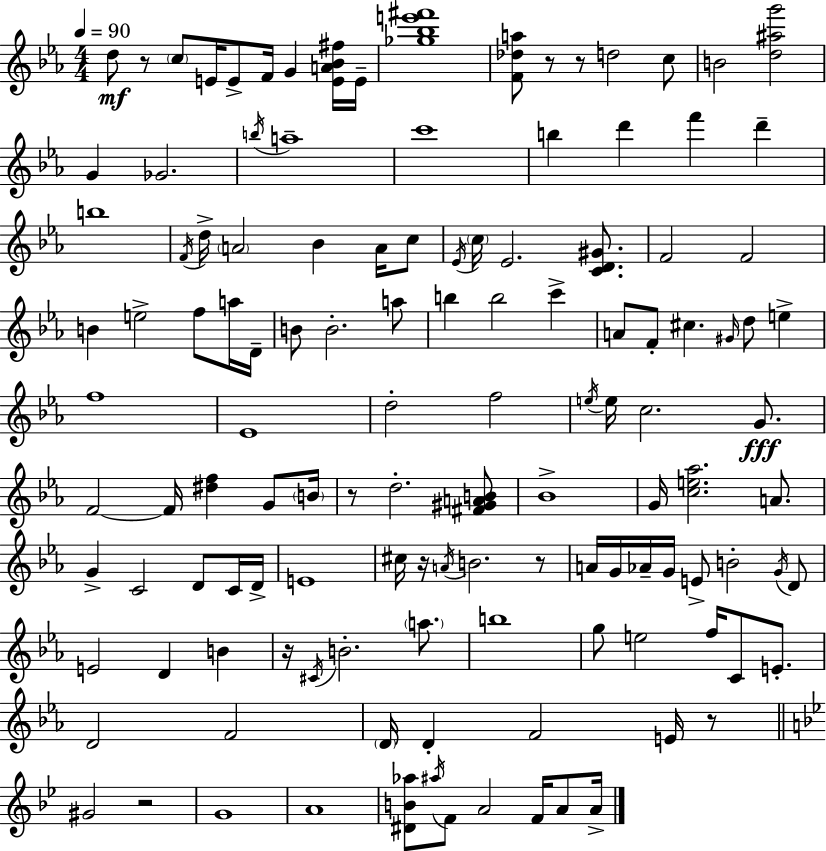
{
  \clef treble
  \numericTimeSignature
  \time 4/4
  \key c \minor
  \tempo 4 = 90
  d''8\mf r8 \parenthesize c''8 e'16 e'8-> f'16 g'4 <e' a' bes' fis''>16 e'16-- | <ges'' bes'' e''' fis'''>1 | <f' des'' a''>8 r8 r8 d''2 c''8 | b'2 <d'' ais'' g'''>2 | \break g'4 ges'2. | \acciaccatura { b''16 } a''1-- | c'''1 | b''4 d'''4 f'''4 d'''4-- | \break b''1 | \acciaccatura { f'16 } d''16-> \parenthesize a'2 bes'4 a'16 c''8 | \acciaccatura { ees'16 } \parenthesize c''16 ees'2. <c' d' gis'>8. | f'2 f'2 | \break b'4 e''2-> f''8 a''16 d'16-- | b'8 b'2.-. a''8 | b''4 b''2 c'''4-> | a'8 f'8-. cis''4. \grace { gis'16 } d''8 e''4-> | \break f''1 | ees'1 | d''2-. f''2 | \acciaccatura { e''16 } e''16 c''2. g'8.\fff | \break f'2~ f'16 <dis'' f''>4 g'8 \parenthesize b'16 | r8 d''2.-. <fis' gis' a' b'>8 | bes'1-> | g'16 <c'' e'' aes''>2. a'8. | \break g'4-> c'2 d'8 c'16 d'16-> | e'1 | cis''16 r16 \acciaccatura { a'16 } b'2. r8 | a'16 g'16 aes'16-- g'16 e'8-> b'2-. \acciaccatura { g'16 } d'8 | \break e'2 d'4 b'4 | r16 \acciaccatura { cis'16 } b'2.-. \parenthesize a''8. | b''1 | g''8 e''2 f''16 c'8 e'8.-. | \break d'2 f'2 | \parenthesize d'16 d'4-. f'2 e'16 r8 | \bar "||" \break \key bes \major gis'2 r2 | g'1 | a'1 | <dis' b' aes''>8 \acciaccatura { ais''16 } f'8 a'2 f'16 a'8 a'16-> | \break \bar "|."
}